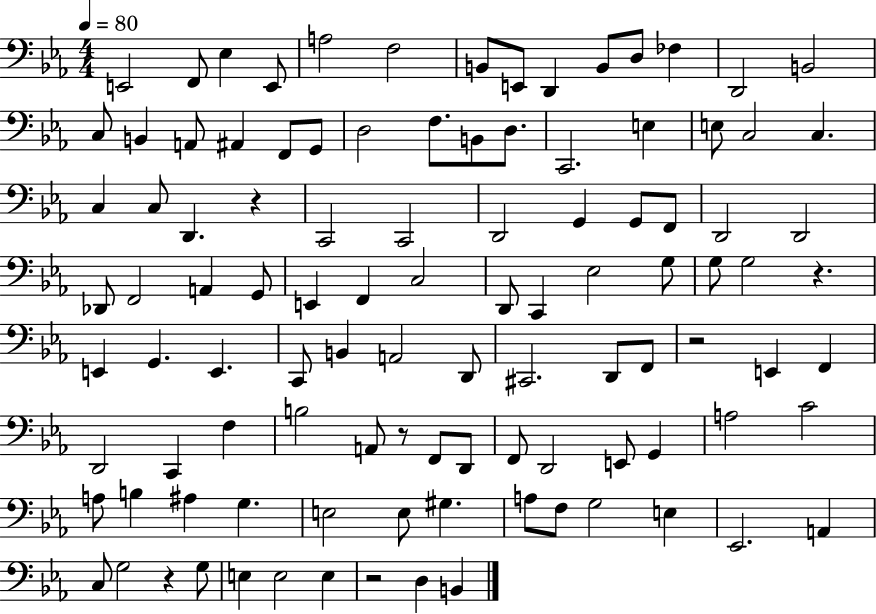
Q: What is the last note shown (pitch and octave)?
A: B2